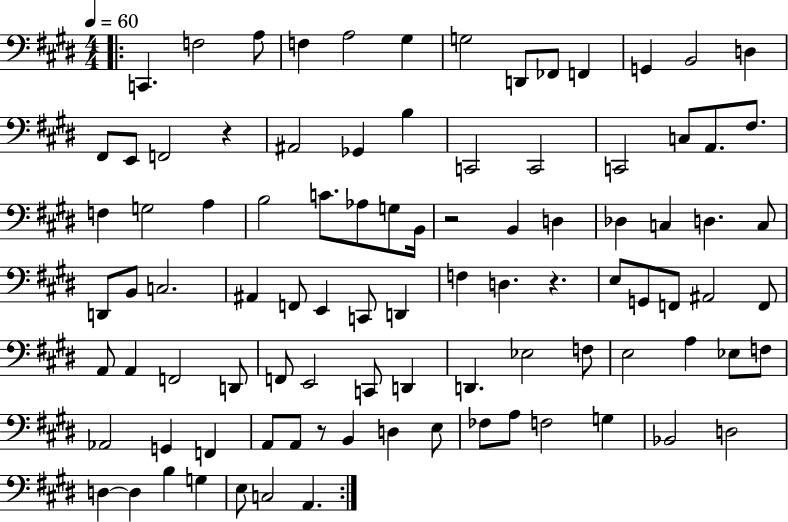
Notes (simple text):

C2/q. F3/h A3/e F3/q A3/h G#3/q G3/h D2/e Fb2/e F2/q G2/q B2/h D3/q F#2/e E2/e F2/h R/q A#2/h Gb2/q B3/q C2/h C2/h C2/h C3/e A2/e. F#3/e. F3/q G3/h A3/q B3/h C4/e. Ab3/e G3/e B2/s R/h B2/q D3/q Db3/q C3/q D3/q. C3/e D2/e B2/e C3/h. A#2/q F2/e E2/q C2/e D2/q F3/q D3/q. R/q. E3/e G2/e F2/e A#2/h F2/e A2/e A2/q F2/h D2/e F2/e E2/h C2/e D2/q D2/q. Eb3/h F3/e E3/h A3/q Eb3/e F3/e Ab2/h G2/q F2/q A2/e A2/e R/e B2/q D3/q E3/e Fb3/e A3/e F3/h G3/q Bb2/h D3/h D3/q D3/q B3/q G3/q E3/e C3/h A2/q.